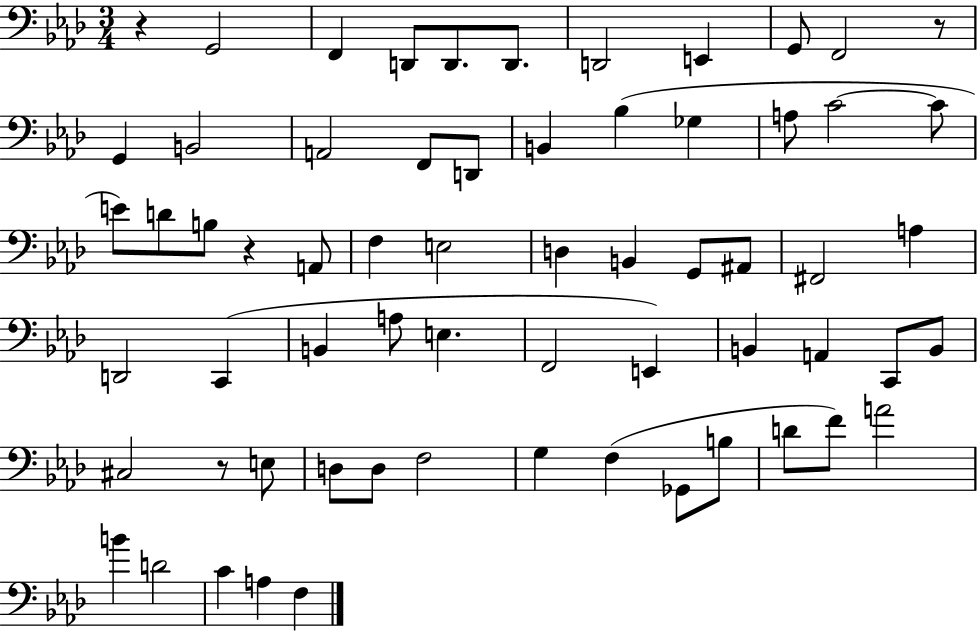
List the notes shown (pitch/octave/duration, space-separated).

R/q G2/h F2/q D2/e D2/e. D2/e. D2/h E2/q G2/e F2/h R/e G2/q B2/h A2/h F2/e D2/e B2/q Bb3/q Gb3/q A3/e C4/h C4/e E4/e D4/e B3/e R/q A2/e F3/q E3/h D3/q B2/q G2/e A#2/e F#2/h A3/q D2/h C2/q B2/q A3/e E3/q. F2/h E2/q B2/q A2/q C2/e B2/e C#3/h R/e E3/e D3/e D3/e F3/h G3/q F3/q Gb2/e B3/e D4/e F4/e A4/h B4/q D4/h C4/q A3/q F3/q